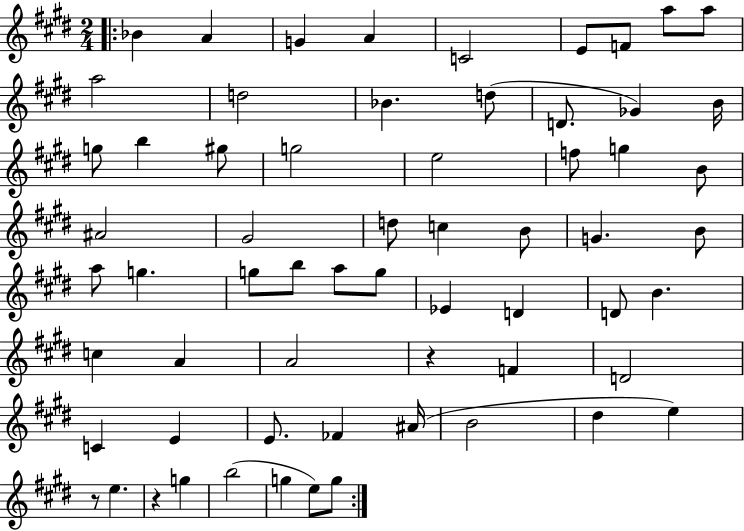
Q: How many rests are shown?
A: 3